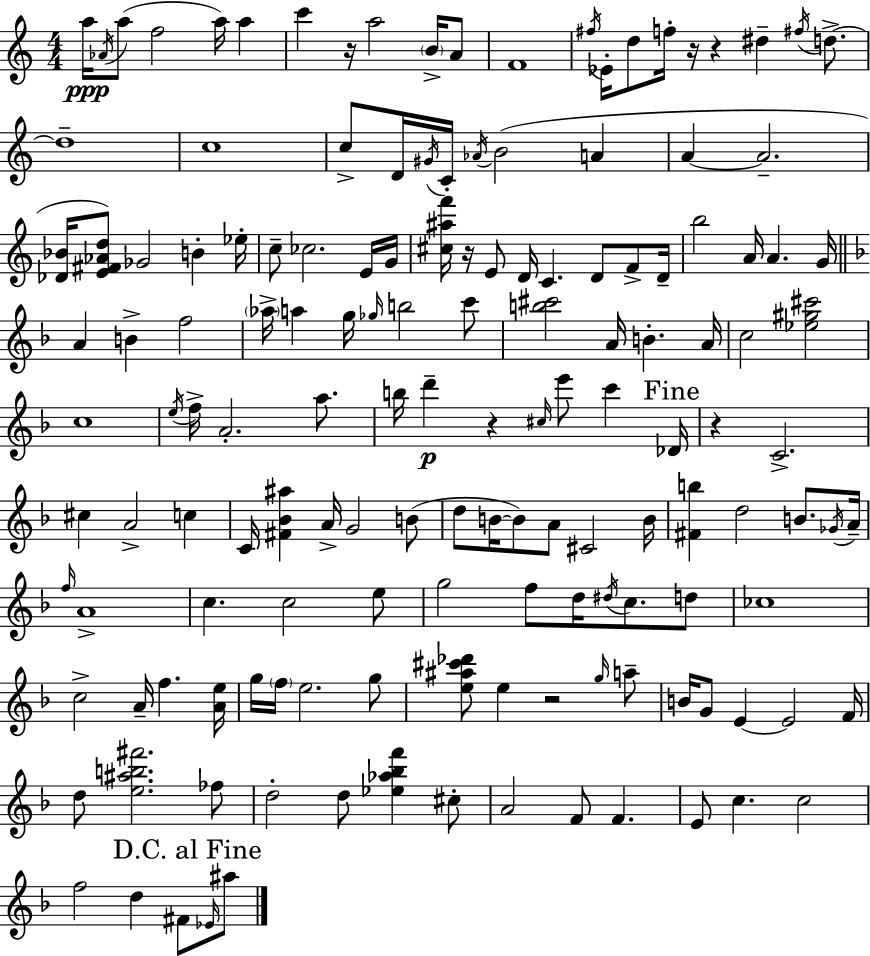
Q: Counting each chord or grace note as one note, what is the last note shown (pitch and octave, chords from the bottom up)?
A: A#5